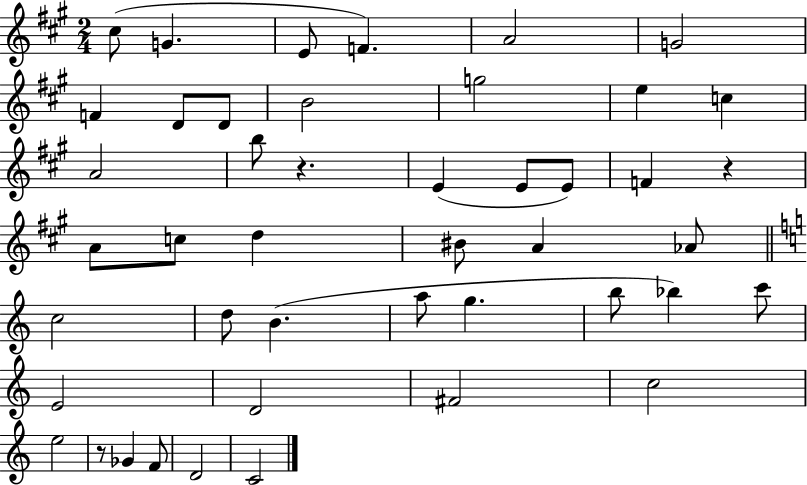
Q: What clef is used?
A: treble